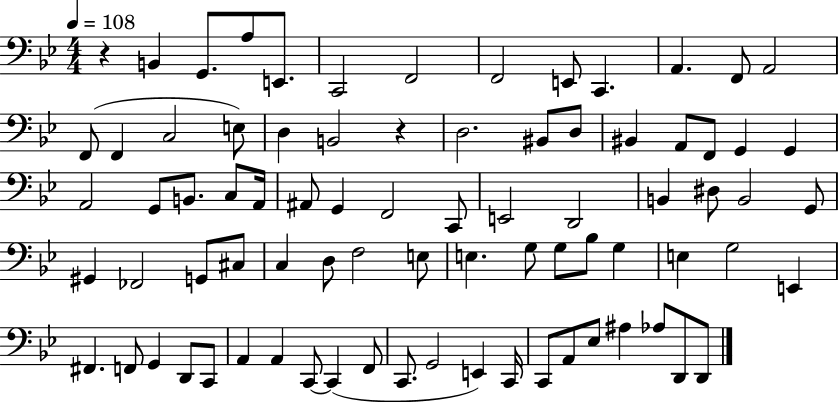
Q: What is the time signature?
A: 4/4